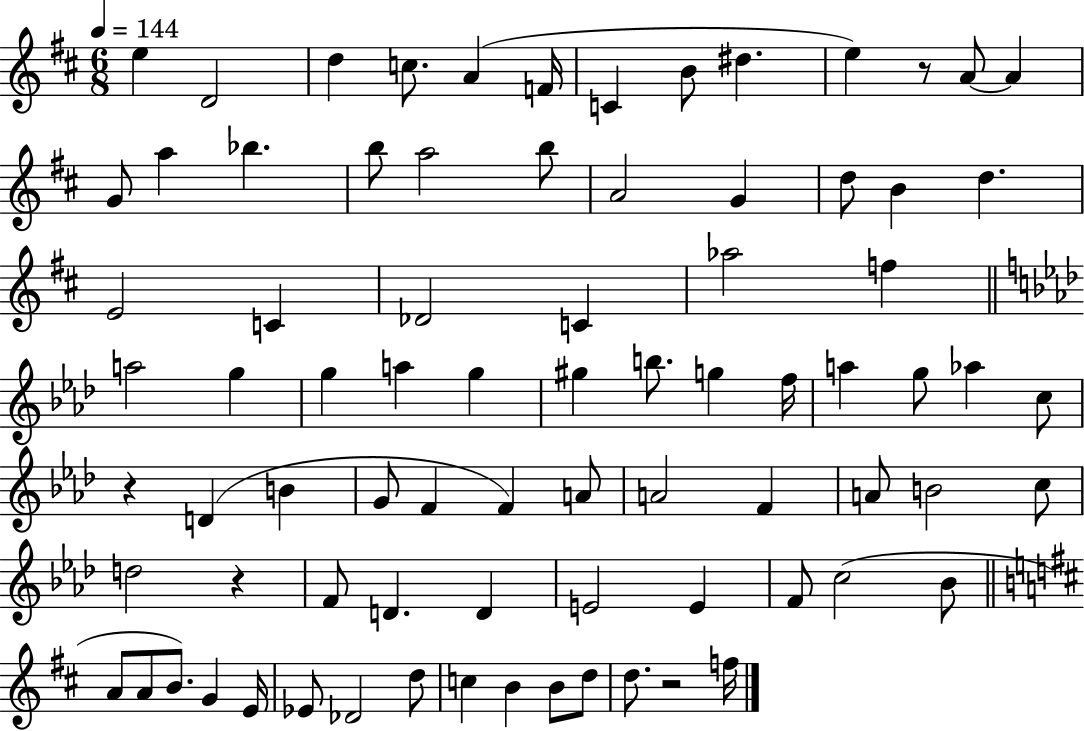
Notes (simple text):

E5/q D4/h D5/q C5/e. A4/q F4/s C4/q B4/e D#5/q. E5/q R/e A4/e A4/q G4/e A5/q Bb5/q. B5/e A5/h B5/e A4/h G4/q D5/e B4/q D5/q. E4/h C4/q Db4/h C4/q Ab5/h F5/q A5/h G5/q G5/q A5/q G5/q G#5/q B5/e. G5/q F5/s A5/q G5/e Ab5/q C5/e R/q D4/q B4/q G4/e F4/q F4/q A4/e A4/h F4/q A4/e B4/h C5/e D5/h R/q F4/e D4/q. D4/q E4/h E4/q F4/e C5/h Bb4/e A4/e A4/e B4/e. G4/q E4/s Eb4/e Db4/h D5/e C5/q B4/q B4/e D5/e D5/e. R/h F5/s